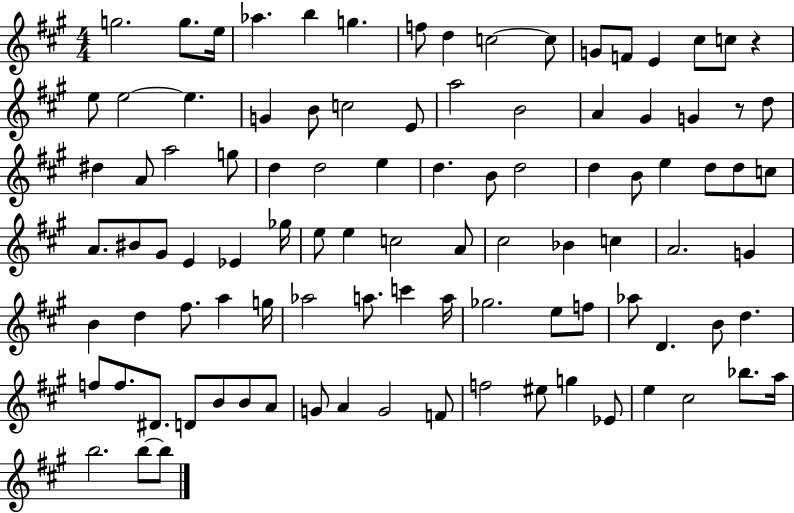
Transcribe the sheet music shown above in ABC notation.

X:1
T:
M:4/4
L:1/8
K:A
=g6 =g3/2 e/2 | _a3 b2 =g3 | =f d2 =c4- =c | =G =F E2 c =c z2 |
e e4- e3 | =G2 B =c4 E | a4 B4 | A2 G2 =G2 z d |
^d2 A a4 =g | d2 d4 e2 | d3 B d4 | d2 B e2 d d =c |
A3/2 ^B G E2 _E2 _g/2 | e e2 =c4 A | c4 _B2 =c2 | A6 =G2 |
B2 d2 f3/2 a2 =g/2 | _a4 =a3/2 =c'2 =a/2 | _g6 e =f | _a D3 B d3 |
=f =f3/2 ^D3/2 =D B B A | =G A2 =G4 =F | =f4 ^e =g2 _E | e2 c4 _b3/2 a/2 |
b6 b- b |]